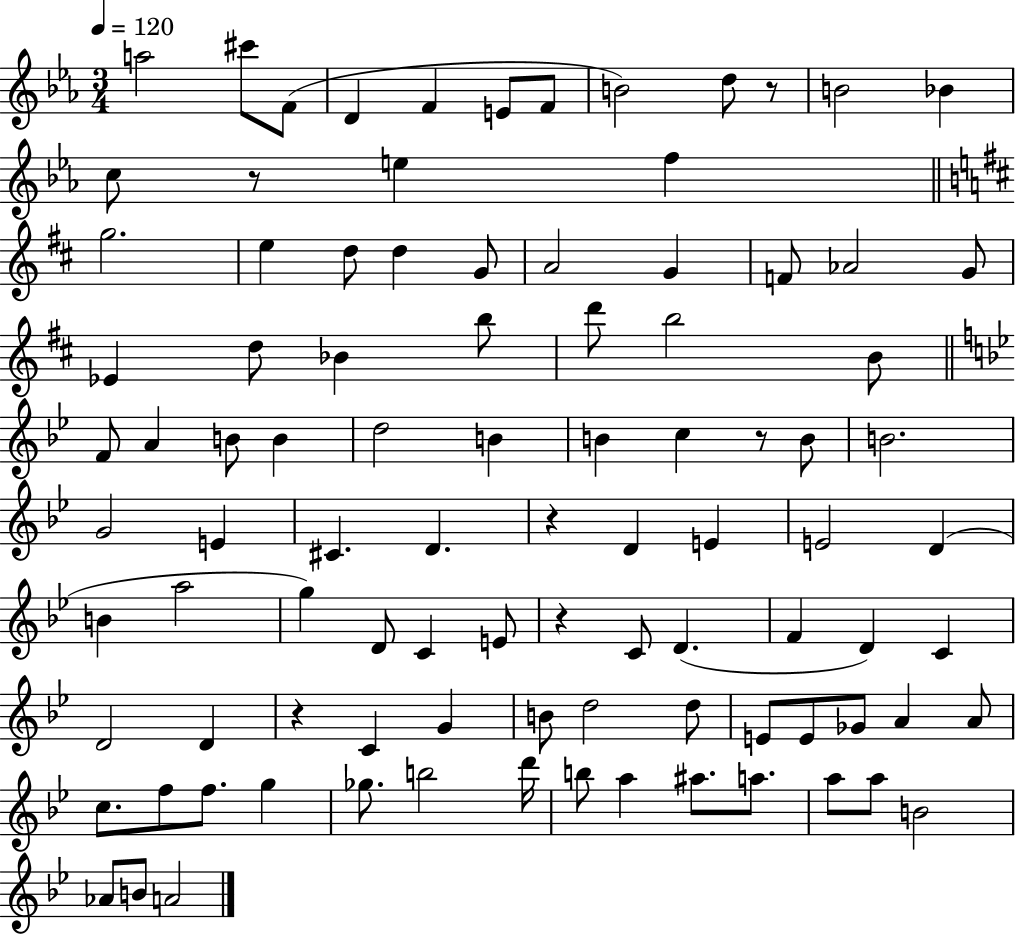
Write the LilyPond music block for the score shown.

{
  \clef treble
  \numericTimeSignature
  \time 3/4
  \key ees \major
  \tempo 4 = 120
  a''2 cis'''8 f'8( | d'4 f'4 e'8 f'8 | b'2) d''8 r8 | b'2 bes'4 | \break c''8 r8 e''4 f''4 | \bar "||" \break \key d \major g''2. | e''4 d''8 d''4 g'8 | a'2 g'4 | f'8 aes'2 g'8 | \break ees'4 d''8 bes'4 b''8 | d'''8 b''2 b'8 | \bar "||" \break \key g \minor f'8 a'4 b'8 b'4 | d''2 b'4 | b'4 c''4 r8 b'8 | b'2. | \break g'2 e'4 | cis'4. d'4. | r4 d'4 e'4 | e'2 d'4( | \break b'4 a''2 | g''4) d'8 c'4 e'8 | r4 c'8 d'4.( | f'4 d'4) c'4 | \break d'2 d'4 | r4 c'4 g'4 | b'8 d''2 d''8 | e'8 e'8 ges'8 a'4 a'8 | \break c''8. f''8 f''8. g''4 | ges''8. b''2 d'''16 | b''8 a''4 ais''8. a''8. | a''8 a''8 b'2 | \break aes'8 b'8 a'2 | \bar "|."
}